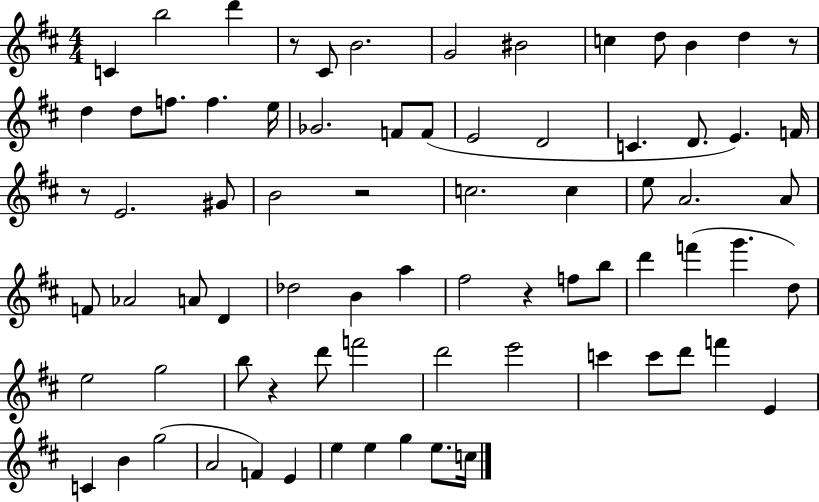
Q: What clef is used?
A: treble